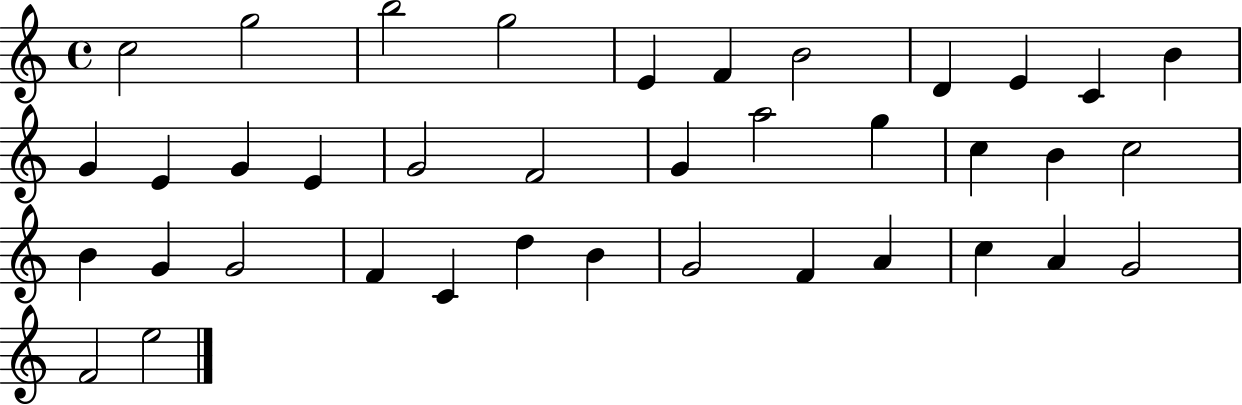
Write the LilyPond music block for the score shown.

{
  \clef treble
  \time 4/4
  \defaultTimeSignature
  \key c \major
  c''2 g''2 | b''2 g''2 | e'4 f'4 b'2 | d'4 e'4 c'4 b'4 | \break g'4 e'4 g'4 e'4 | g'2 f'2 | g'4 a''2 g''4 | c''4 b'4 c''2 | \break b'4 g'4 g'2 | f'4 c'4 d''4 b'4 | g'2 f'4 a'4 | c''4 a'4 g'2 | \break f'2 e''2 | \bar "|."
}